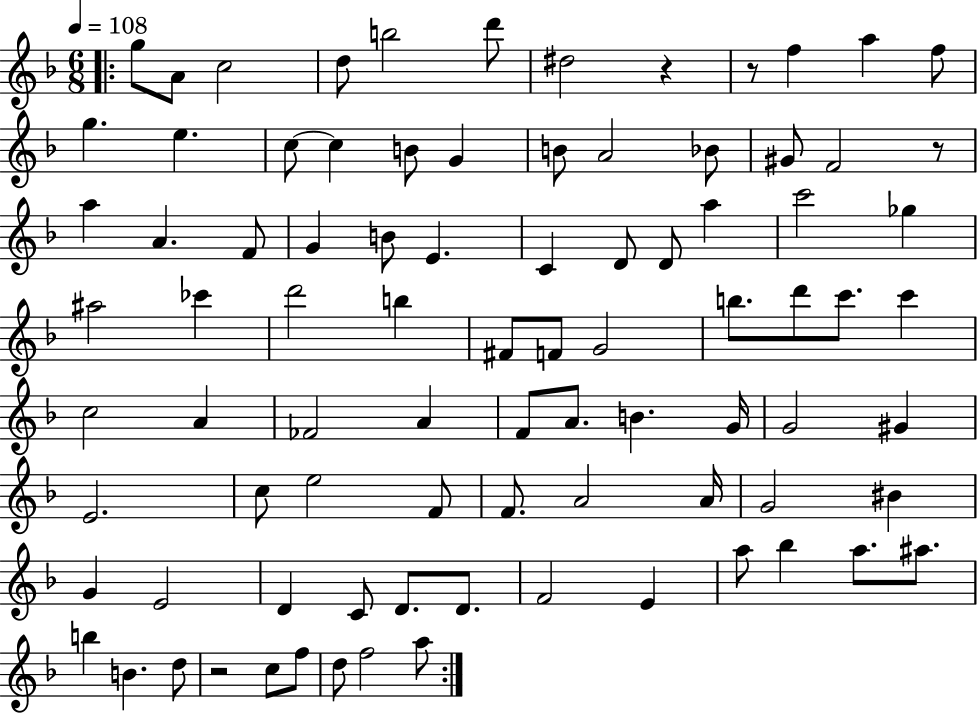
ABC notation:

X:1
T:
M:6/8
L:1/8
Q:1/4=108
K:F
|: g A c4 | d =b4 d' | ^d4 z2 | z f2 a2 f |
g3 e3 | c- c2 =B G2 | =B A4 _B | ^G F4 z |
a2 A3 F | G2 =B E3 | C2 D D a2 | c'4 _g2 |
^a4 _c'2 | d'4 =b2 | ^F =F G4 | =b3/2 d' c'3/2 c'2 |
c4 A2 | _F4 A2 | F A3/2 =B3 G/2 | G4 ^G2 |
E6 | c e4 F | F3/2 A4 A/2 | G4 ^B2 |
G2 E4 | D2 C D3/2 D3/2 | F4 E2 | a b2 a3/2 ^a3/2 |
=b2 =B3 d | z4 c f | d f4 a :|